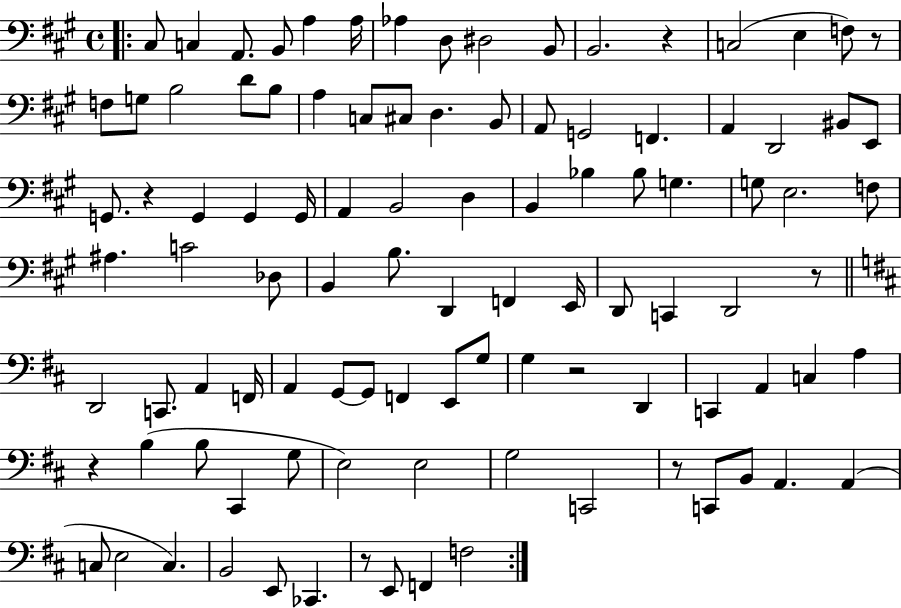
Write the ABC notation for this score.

X:1
T:
M:C
L:1/8
K:A clef=bass
|: C, =C,2 A,,3/2 B,, A,2 A,/2 | _A,2 D, ^D,4 B,, | B,,6 z2 | (=C,4 E,2 =F,) z |
=F, =G, B,4 D B, | A,2 =C, ^C, D,3 B,, | A,, =G,,4 =F,,3 | A,,2 D,,4 ^B,, E,, |
=G,,3/2 z2 =G,,2 =G,,2 =G,,/2 | A,,2 B,,4 D,2 | B,,2 _B,2 _B, =G,3 | =G, E,6 =F, |
^A,3 =C4 _D, | B,,2 B,3/2 D,,2 =F,,2 E,,/2 | D,, =C,,2 D,,4 z ||
K:Bm clef=bass
D,,4 =C,,3/2 A,,2 =F,,/2 | A,,2 G,,- G,, =F,,2 E,, G, | G,2 z4 D,,2 | =C,,2 A,,2 =C,2 A,2 |
z2 (B,2 B, C,,2 G, | E,4) E,4 | G,4 =C,,4 | z =C,, B,, A,,3 (A,,2 |
=C, E,4 =C,3) | B,,4 E,, _C,,3 | z E,, =F,,2 =F,4 :|